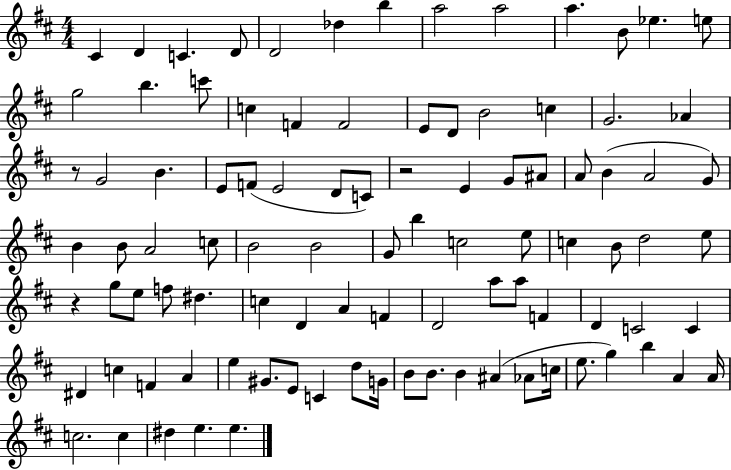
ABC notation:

X:1
T:
M:4/4
L:1/8
K:D
C2 D2 =C3 D | D4 _d2 b2 | a4 a4 | a3 B _e3 =e |
g4 b3 =c' | =c2 =F2 =F4 | E D B4 =c2 | G6 _A2 |
z G4 B3 | E (=F E4 D =C) | z4 E2 G ^A | A (B2 A4 G) |
B2 B A4 =c | B4 B4 | G b2 =c4 e | =c2 B d4 e |
z2 g e =f ^d3 | =c2 D2 A2 =F2 | D4 a a =F2 | D2 =C4 =C2 |
^D2 =c2 =F2 A2 | e2 ^G3/2 E =C2 d =G/2 | B B3/2 B2 (^A2 _A =c/2 | e3/2 g2) b2 A2 A/2 |
=c6 =c2 | ^d2 e3 e3 |]